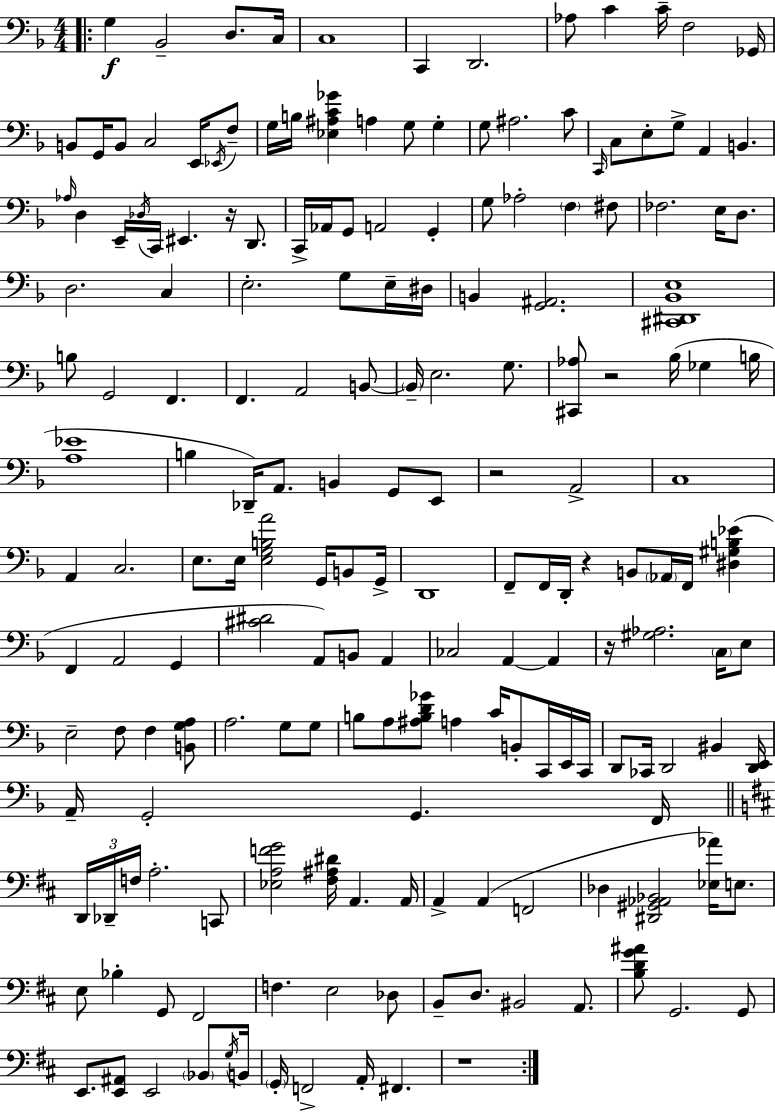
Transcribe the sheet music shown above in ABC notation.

X:1
T:
M:4/4
L:1/8
K:F clef=bass
|: !f!G,2 !tenuto!B,,4 D,3/2 C,/2 | C,8 | C,,2 D,,6 | _A, C2 !tenuto!C/2 F,4 _G,,/2 |
=B,, G,,/2 =B,, C,4 E,,/2 {/_E,,/2} !tenuto!F, | G,/2 =B,/2 [_E,^A,C_G]2 =A,2 =G, .=G,2 | G, ^A,6 C | {C,,/2} C, .E, !accent!G, A,,2 =B,,3 |
{_A,/2} D,2 !tenuto!E,,/2 {/_D,/2} C,,/2 ^E,,3 z/2 =D,,3/2 | !accent!C,,/2 _A,,/2 G,, =A,,4 .G,,2 | G, ._A,4 F,2 ^F, | _F,6 E,/2 D,3/2 |
D,6 C,2 | .E,6 G, !tenuto!E,/2 ^D,/2 | =B,,2 [G,,^A,,]6 | [^C,,^D,,B,,E,]8 |
=B, G,,4 F,,3 | F,,3 A,,4 =B,,- | !tenuto!=B,,/2 E,6 G,3/2 | [^C,,_A,] z4 (B,/2 _G,2 =B,/2 |
[A,_E]8 | =B,2 !tenuto!_D,,/2) A,,3/2 =B,,2 G,, E,, | z4 !accent!A,,4 | C,8 |
A,,2 C,6 | E,3/2 E,/2 [E,G,=B,A]4 G,,/2 =B,, !accent!G,,/2 | D,,8 | !tenuto!F,, F,,/2 .D,,/2 z2 =B,, _A,,/2 F,,/2 ([^D,^G,=B,_E]2 |
F,,2 A,,4 G,,2 | [^C^D]4 A,,) =B,, A,,2 | _C,4 A,,2- A,,2 | z/2 [^G,_A,]6 C,/2 E, |
!tenuto!E,4 F, F,2 [=B,,G,A,] | A,6 G, G, | =B, A, [^A,=B,D_G] =A,2 C/2 .=B,, C,,/2 E,,/2 C,,/2 | D,, _C,,/2 D,,4 ^B,,2 [D,,E,,]/2 |
!tenuto!A,,/2 .G,,4 G,,3 F,,/2 ||
K:D clef=bass
(3D,,/2 !tenuto!_D,,/2 =F,/2 .A,6 =C,, | [_E,A,=FG]4 [^F,^A,^D]/2 =A,,3 =A,,/2 | !accent!A,,2 (A,,2 =F,,4 | _D,2 [^D,,^G,,_A,,_B,,]4 [_E,_A]/2) =E,3/2 |
E, ._B,2 G,, F,,4 | =F,3 E,4 _D, | !tenuto!B,, D,3/2 ^B,,4 A,,3/2 | [B,DG^A] G,,6 G,, |
E,,3/2 [E,,^A,,] E,,4 _B,, {/G,/2} =B,,/2 | .G,,/2 !accent!=F,,4 .A,,/2 ^F,,3 | z8 :|